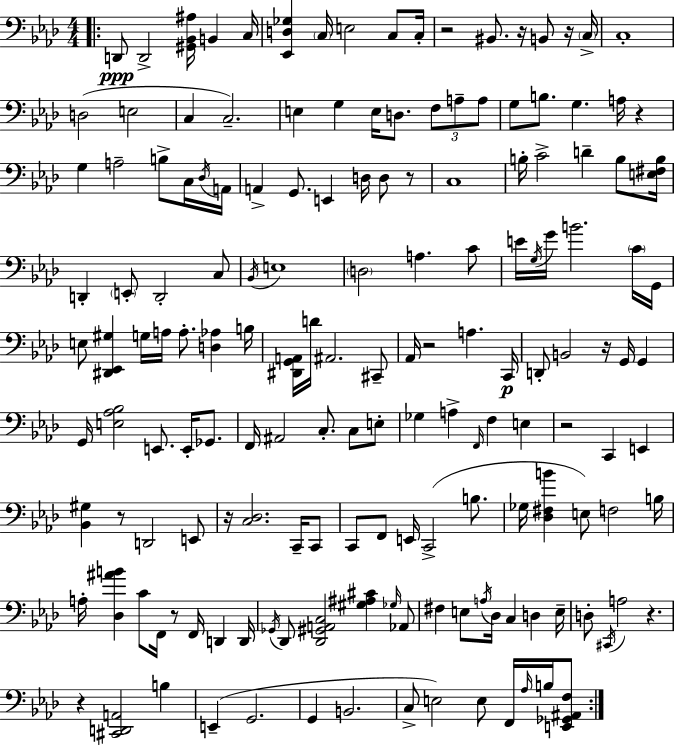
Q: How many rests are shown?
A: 13